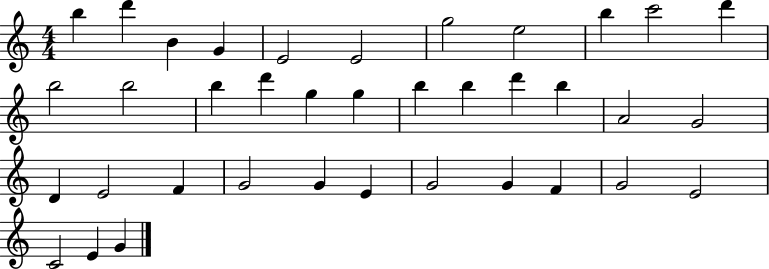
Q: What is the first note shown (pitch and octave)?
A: B5